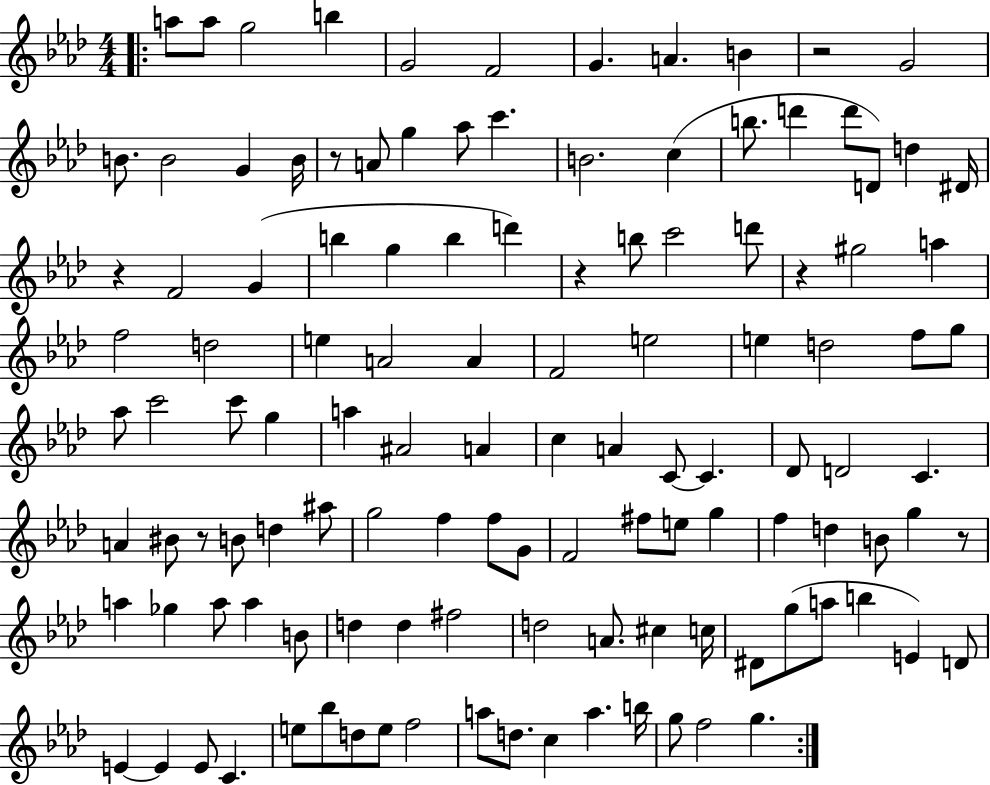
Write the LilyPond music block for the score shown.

{
  \clef treble
  \numericTimeSignature
  \time 4/4
  \key aes \major
  \repeat volta 2 { \bar ".|:" a''8 a''8 g''2 b''4 | g'2 f'2 | g'4. a'4. b'4 | r2 g'2 | \break b'8. b'2 g'4 b'16 | r8 a'8 g''4 aes''8 c'''4. | b'2. c''4( | b''8. d'''4 d'''8 d'8) d''4 dis'16 | \break r4 f'2 g'4( | b''4 g''4 b''4 d'''4) | r4 b''8 c'''2 d'''8 | r4 gis''2 a''4 | \break f''2 d''2 | e''4 a'2 a'4 | f'2 e''2 | e''4 d''2 f''8 g''8 | \break aes''8 c'''2 c'''8 g''4 | a''4 ais'2 a'4 | c''4 a'4 c'8~ c'4. | des'8 d'2 c'4. | \break a'4 bis'8 r8 b'8 d''4 ais''8 | g''2 f''4 f''8 g'8 | f'2 fis''8 e''8 g''4 | f''4 d''4 b'8 g''4 r8 | \break a''4 ges''4 a''8 a''4 b'8 | d''4 d''4 fis''2 | d''2 a'8. cis''4 c''16 | dis'8 g''8( a''8 b''4 e'4) d'8 | \break e'4~ e'4 e'8 c'4. | e''8 bes''8 d''8 e''8 f''2 | a''8 d''8. c''4 a''4. b''16 | g''8 f''2 g''4. | \break }
}